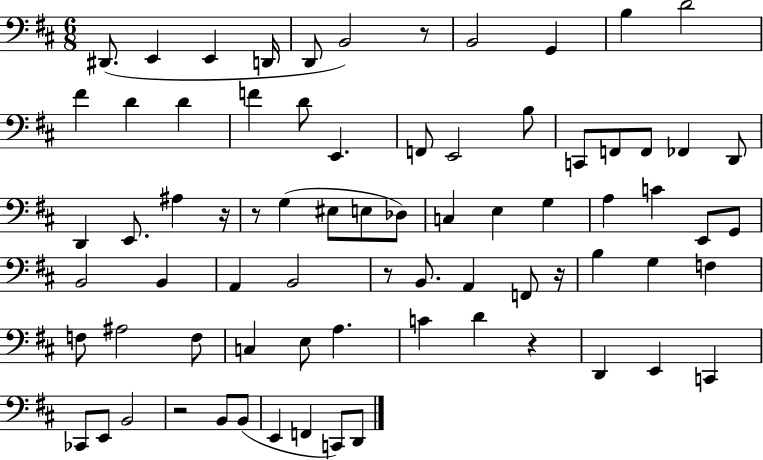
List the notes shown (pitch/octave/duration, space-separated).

D#2/e. E2/q E2/q D2/s D2/e B2/h R/e B2/h G2/q B3/q D4/h F#4/q D4/q D4/q F4/q D4/e E2/q. F2/e E2/h B3/e C2/e F2/e F2/e Fb2/q D2/e D2/q E2/e. A#3/q R/s R/e G3/q E#3/e E3/e Db3/e C3/q E3/q G3/q A3/q C4/q E2/e G2/e B2/h B2/q A2/q B2/h R/e B2/e. A2/q F2/e R/s B3/q G3/q F3/q F3/e A#3/h F3/e C3/q E3/e A3/q. C4/q D4/q R/q D2/q E2/q C2/q Cb2/e E2/e B2/h R/h B2/e B2/e E2/q F2/q C2/e D2/e